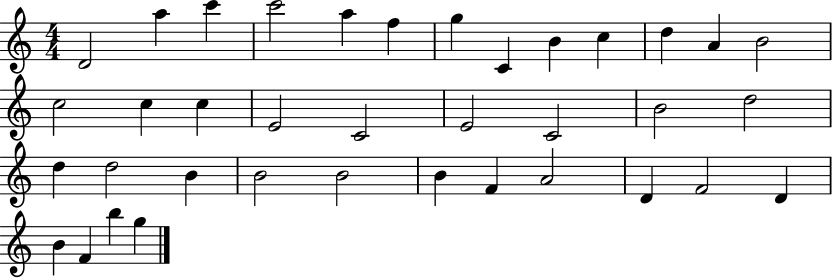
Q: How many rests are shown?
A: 0